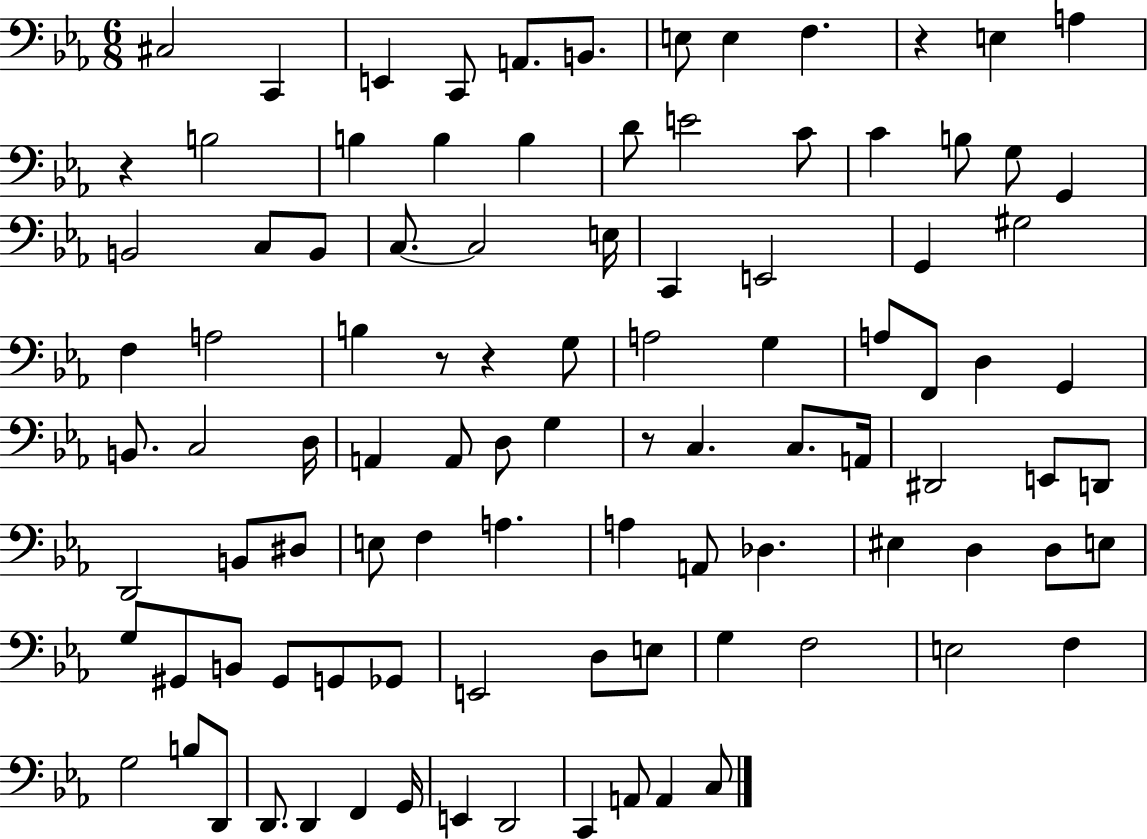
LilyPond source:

{
  \clef bass
  \numericTimeSignature
  \time 6/8
  \key ees \major
  cis2 c,4 | e,4 c,8 a,8. b,8. | e8 e4 f4. | r4 e4 a4 | \break r4 b2 | b4 b4 b4 | d'8 e'2 c'8 | c'4 b8 g8 g,4 | \break b,2 c8 b,8 | c8.~ c2 e16 | c,4 e,2 | g,4 gis2 | \break f4 a2 | b4 r8 r4 g8 | a2 g4 | a8 f,8 d4 g,4 | \break b,8. c2 d16 | a,4 a,8 d8 g4 | r8 c4. c8. a,16 | dis,2 e,8 d,8 | \break d,2 b,8 dis8 | e8 f4 a4. | a4 a,8 des4. | eis4 d4 d8 e8 | \break g8 gis,8 b,8 gis,8 g,8 ges,8 | e,2 d8 e8 | g4 f2 | e2 f4 | \break g2 b8 d,8 | d,8. d,4 f,4 g,16 | e,4 d,2 | c,4 a,8 a,4 c8 | \break \bar "|."
}